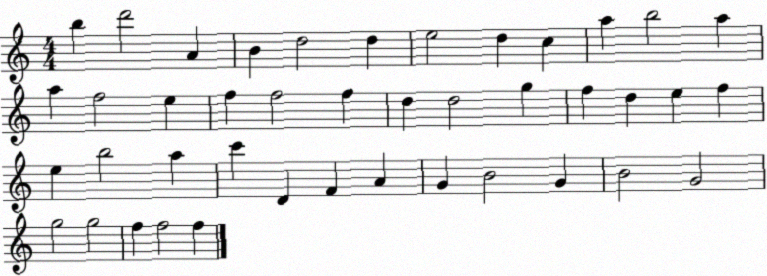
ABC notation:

X:1
T:
M:4/4
L:1/8
K:C
b2 d'4 A2 | B2 d4 d2 | e4 d2 c2 | a2 b4 a2 |
a2 f4 e2 | f2 f4 f2 | d2 d4 g2 | f2 d2 e2 f2 |
e2 b4 a2 | c'2 D2 F2 A2 | G2 B4 G2 | B4 G4 |
g4 g4 | f2 f4 f2 |]